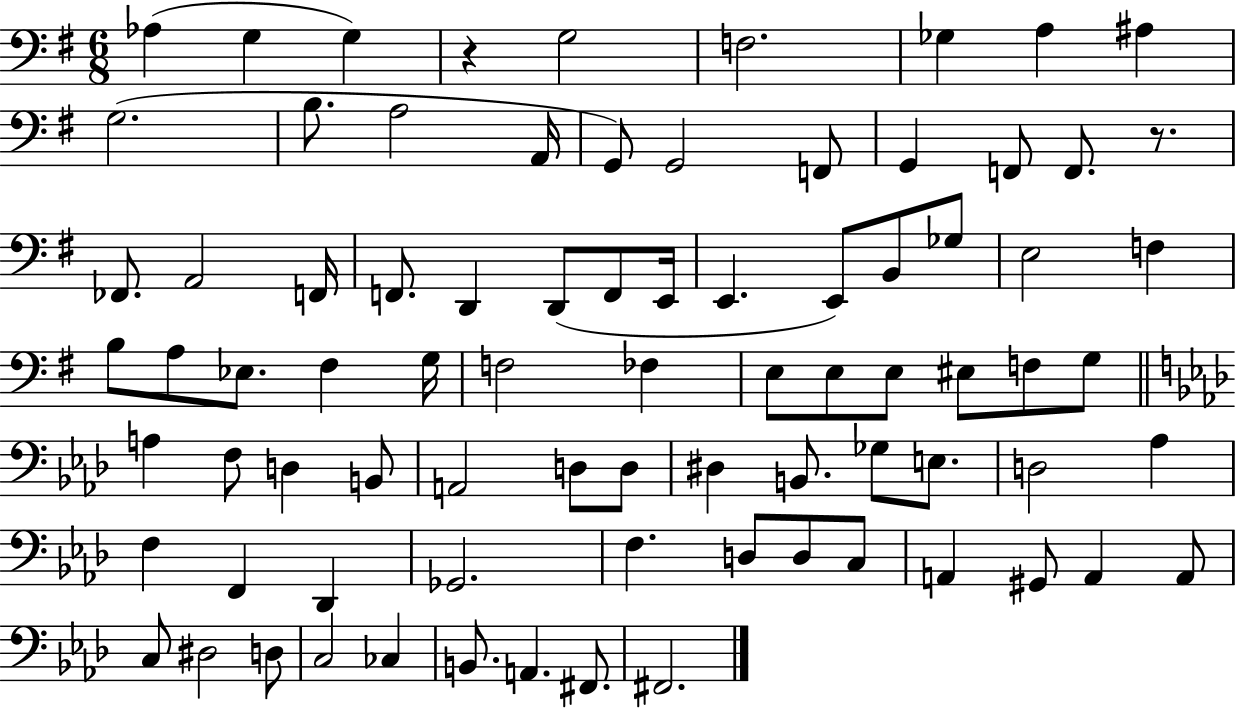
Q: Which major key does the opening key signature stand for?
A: G major